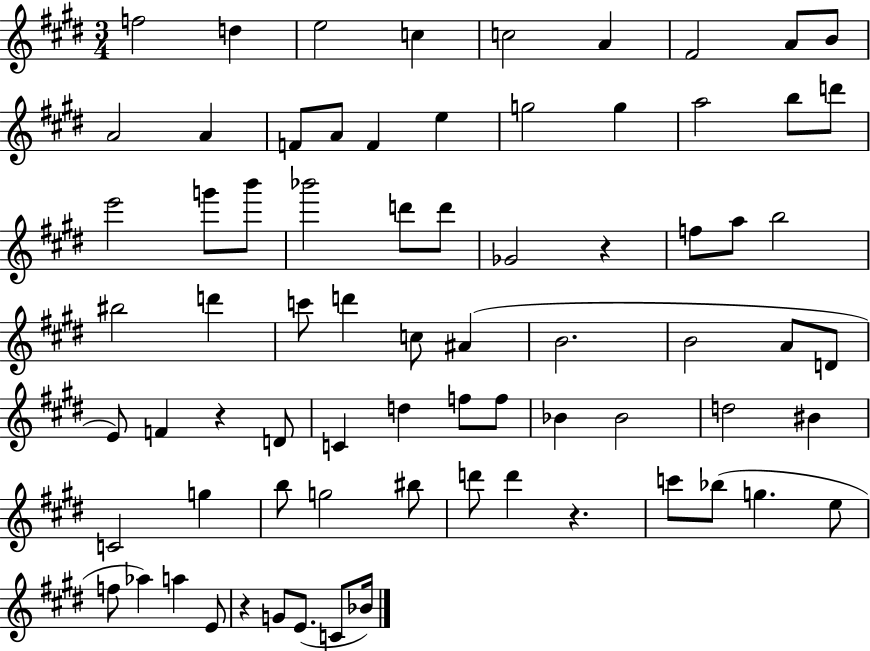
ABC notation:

X:1
T:
M:3/4
L:1/8
K:E
=f4 =d2 | e4 =c2 | =c4 A2 | F4 A B |
A4 A2 | =F A =F2 e2 | =g4 =g2 | a4 b =d' |
e'4 =g' b' | _b'4 =d' =d' | _G4 z2 | =f a b4 |
^b4 =d'2 | =c' =d'2 =c (^A2 | B6 | B4 A =D |
E) =F2 z2 =D | =C2 =d2 =f =f | _B2 _B4 | =d4 ^B2 |
=C4 =g2 | b =g4 ^b | =d' =d'2 z3 | =c' (_b =g3 e |
=f _a2) =a2 E | z2 =G (E3/2 =C _B/2) |]